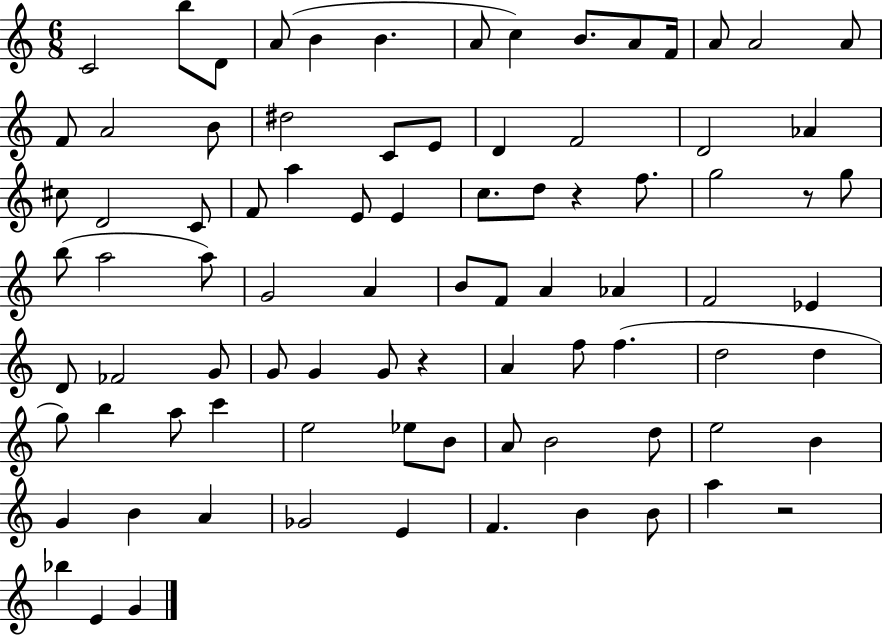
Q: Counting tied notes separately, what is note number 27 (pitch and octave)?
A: C4